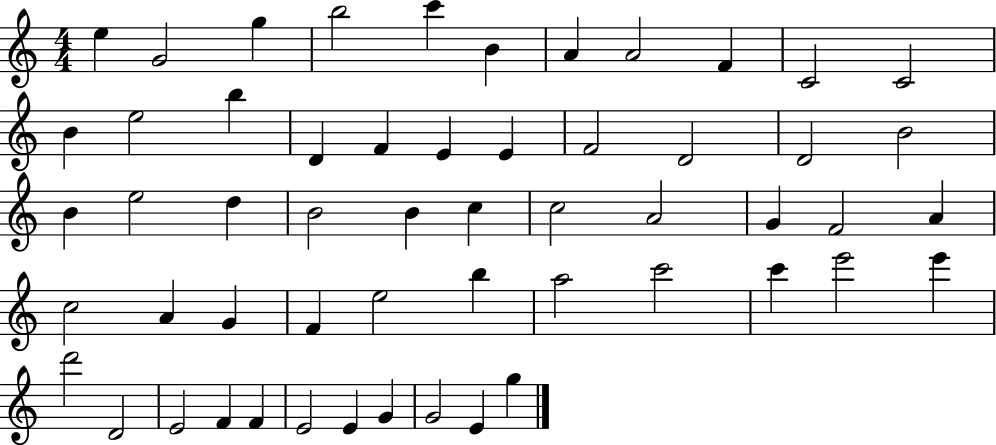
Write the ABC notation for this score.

X:1
T:
M:4/4
L:1/8
K:C
e2 G4 g2 | b4 c'2 B2 | A2 A4 F2 | C4 C4 |
B2 e4 b2 | D2 F2 E2 E2 | F4 D4 | D4 B4 |
B2 e4 d2 | B4 B2 c2 | c4 A4 | G2 F4 A2 |
c4 A2 G2 | F2 e4 b2 | a4 c'4 | c'2 e'4 e'2 |
d'4 D4 | E4 F2 F2 | E4 E2 G2 | G4 E2 g2 |]